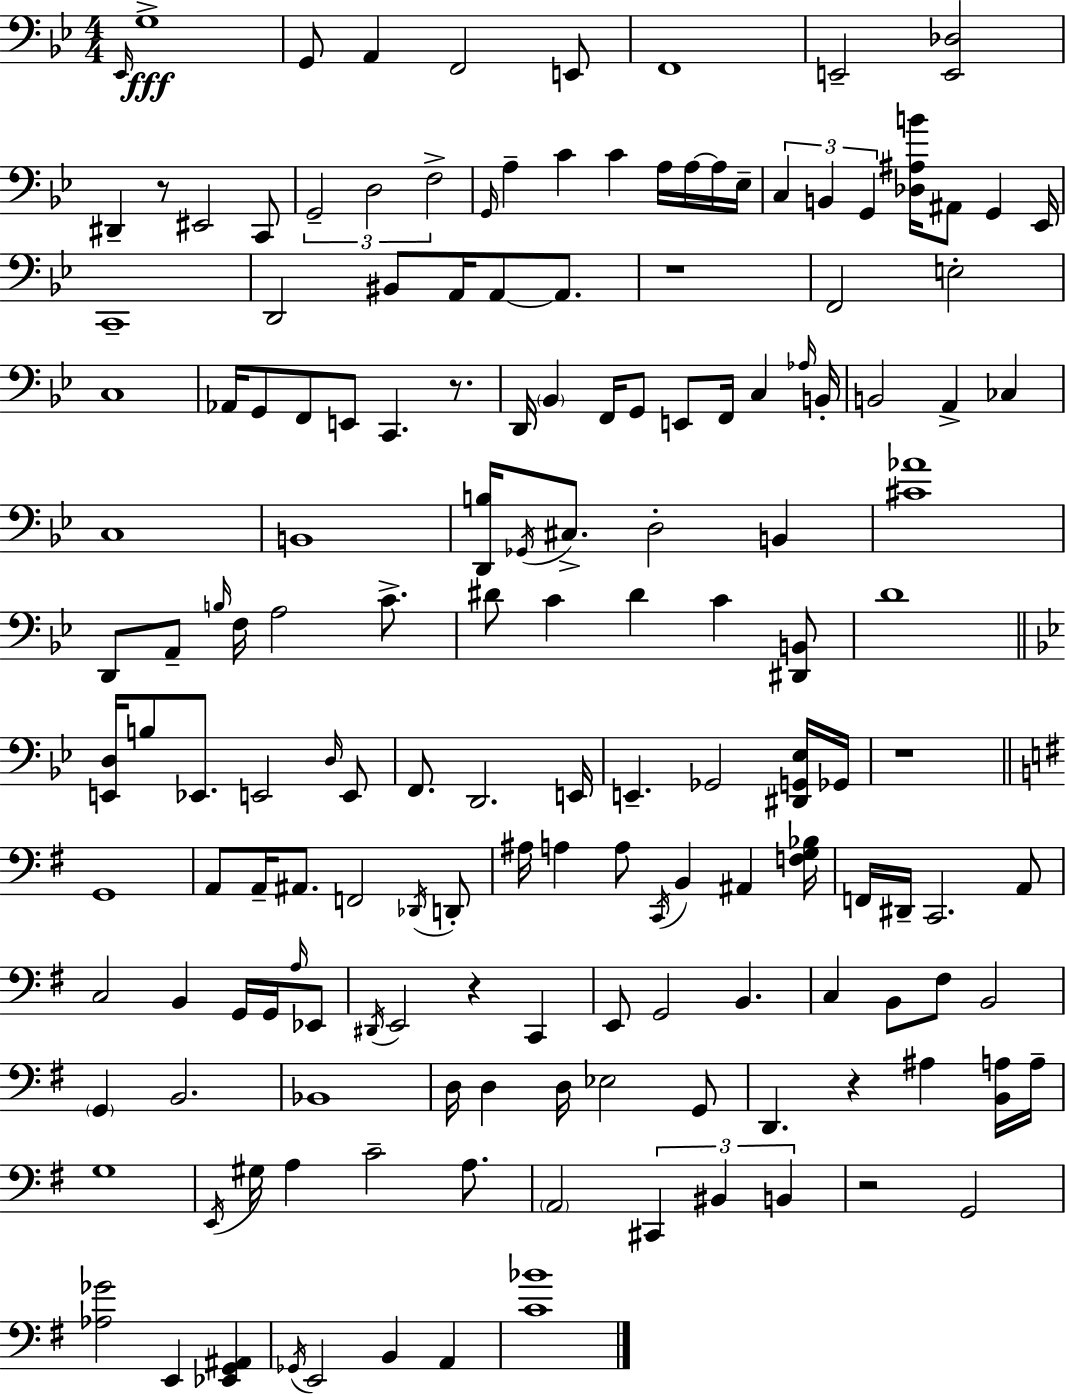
{
  \clef bass
  \numericTimeSignature
  \time 4/4
  \key bes \major
  \grace { ees,16 }\fff g1-> | g,8 a,4 f,2 e,8 | f,1 | e,2-- <e, des>2 | \break dis,4-- r8 eis,2 c,8 | \tuplet 3/2 { g,2-- d2 f2-> } | \grace { g,16 } a4-- c'4 c'4 a16 a16~ a16 ees16-- | \tuplet 3/2 { c4 b,4 g,4 } <des ais b'>16 ais,8 g,4 ees,16 | \break c,1-- | d,2 bis,8 a,16 a,8~ a,8. | r1 | f,2 e2-. | \break c1 | aes,16 g,8 f,8 e,8 c,4. r8. | d,16 \parenthesize bes,4 f,16 g,8 e,8 f,16 c4 \grace { aes16 } b,16-. | b,2 a,4-> ces4 | \break c1 | b,1 | <d, b>16 \acciaccatura { ges,16 } cis8.-> d2-. b,4 | <cis' aes'>1 | \break d,8 a,8-- \grace { b16 } f16 a2 c'8.-> | dis'8 c'4 dis'4 c'4 <dis, b,>8 | d'1 | \bar "||" \break \key bes \major <e, d>16 b8 ees,8. e,2 \grace { d16 } e,8 | f,8. d,2. e,16 | e,4.-- ges,2 <dis, g, ees>16 ges,16 | r1 | \break \bar "||" \break \key e \minor g,1 | a,8 a,16-- ais,8. f,2 \acciaccatura { des,16 } d,8-. | ais16 a4 a8 \acciaccatura { c,16 } b,4 ais,4 <f g bes>16 | f,16 dis,16-- c,2. a,8 | \break c2 b,4 g,16 g,16 \grace { a16 } ees,8 | \acciaccatura { dis,16 } e,2 r4 c,4 | e,8 g,2 b,4. | c4 b,8 fis8 b,2 | \break \parenthesize g,4 b,2. | bes,1 | d16 d4 d16 ees2 g,8 | d,4. r4 ais4 <b, a>16 a16-- | \break g1 | \acciaccatura { e,16 } gis16 a4 c'2-- a8. | \parenthesize a,2 \tuplet 3/2 { cis,4 bis,4 b,4 } | r2 g,2 | \break <aes ges'>2 e,4 <ees, g, ais,>4 | \acciaccatura { ges,16 } e,2 b,4 a,4 | <c' bes'>1 | \bar "|."
}